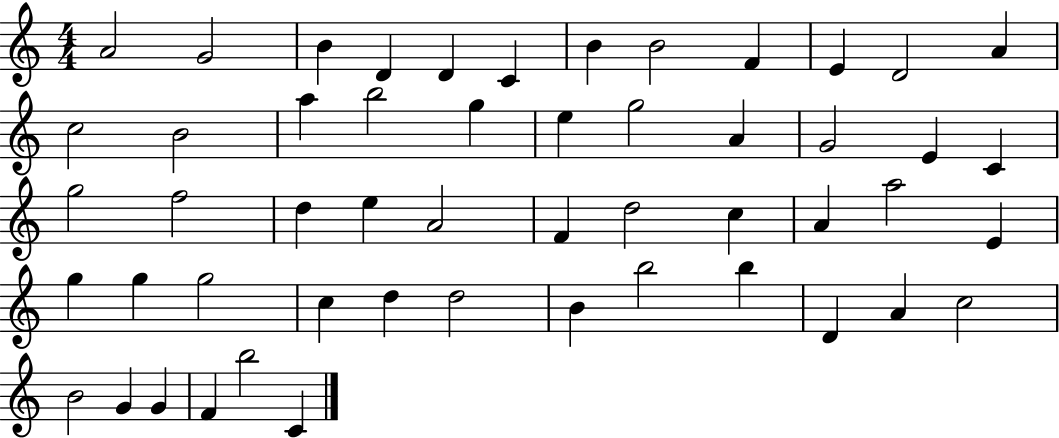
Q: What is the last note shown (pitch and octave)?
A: C4